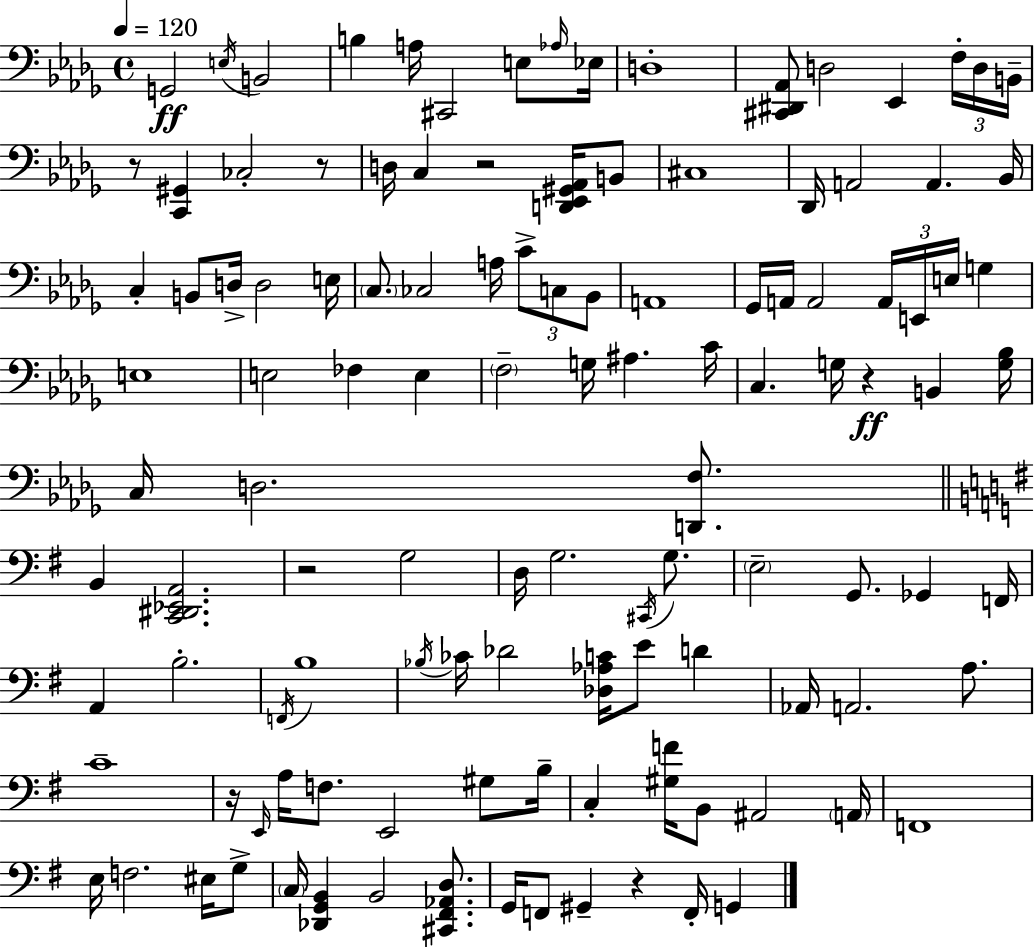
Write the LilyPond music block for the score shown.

{
  \clef bass
  \time 4/4
  \defaultTimeSignature
  \key bes \minor
  \tempo 4 = 120
  g,2\ff \acciaccatura { e16 } b,2 | b4 a16 cis,2 e8 \grace { aes16 } ees16 | d1-. | <cis, dis, aes,>8 d2 ees,4 \tuplet 3/2 { f16-. d16 b,16-- } | \break r8 <c, gis,>4 ces2-. r8 | d16 c4 r2 <d, ees, gis, aes,>16 b,8 | cis1 | des,16 a,2 a,4. bes,16 | \break c4-. b,8 d16-> d2 e16 | \parenthesize c8. ces2 a16 \tuplet 3/2 { c'8-> c8 bes,8 } | a,1 | ges,16 a,16 a,2 \tuplet 3/2 { a,16 e,16 e16 } g4 | \break e1 | e2 fes4 e4 | \parenthesize f2-- g16 ais4. c'16 | c4. g16 r4\ff b,4 <g bes>16 | \break c16 d2. <d, f>8. | \bar "||" \break \key g \major b,4 <c, dis, ees, a,>2. | r2 g2 | d16 g2. \acciaccatura { cis,16 } g8. | \parenthesize e2-- g,8. ges,4 f,16 | \break a,4 b2.-. | \acciaccatura { f,16 } b1 | \acciaccatura { bes16 } ces'16 des'2 <des aes c'>16 e'8 d'4 | aes,16 a,2. a8. | \break c'1-- | r16 \grace { e,16 } a16 f8. e,2 gis8 b16-- | c4-. <gis f'>16 b,8 ais,2 \parenthesize a,16 | f,1 | \break e16 f2. eis16 g8-> | \parenthesize c16 <des, g, b,>4 b,2 <cis, fis, aes, d>8. | g,16 f,8 gis,4-- r4 f,16-. g,4 | \bar "|."
}